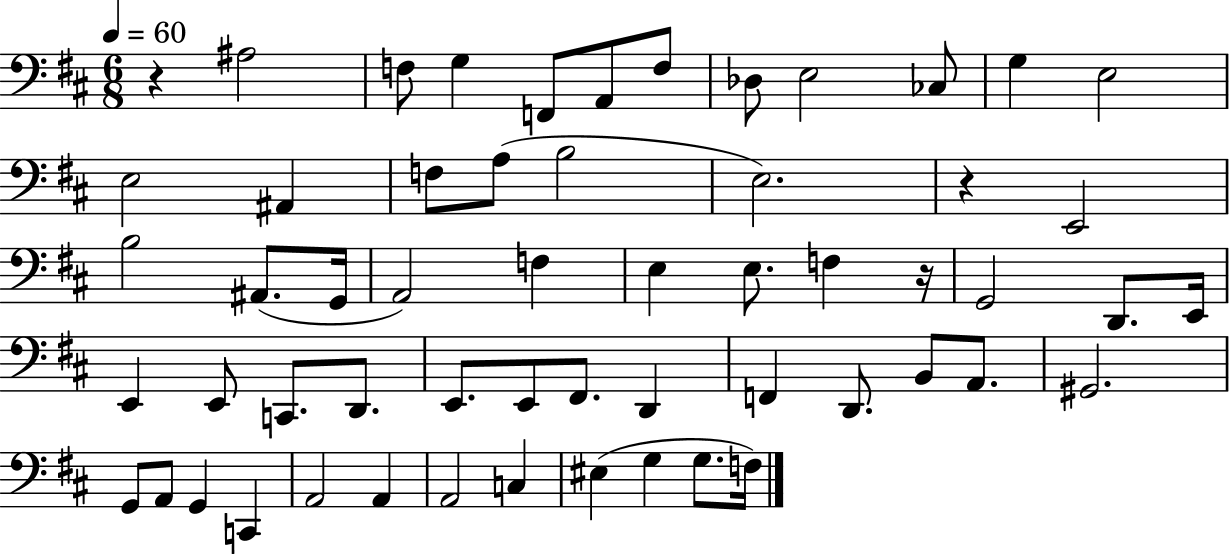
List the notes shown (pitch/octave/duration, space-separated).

R/q A#3/h F3/e G3/q F2/e A2/e F3/e Db3/e E3/h Cb3/e G3/q E3/h E3/h A#2/q F3/e A3/e B3/h E3/h. R/q E2/h B3/h A#2/e. G2/s A2/h F3/q E3/q E3/e. F3/q R/s G2/h D2/e. E2/s E2/q E2/e C2/e. D2/e. E2/e. E2/e F#2/e. D2/q F2/q D2/e. B2/e A2/e. G#2/h. G2/e A2/e G2/q C2/q A2/h A2/q A2/h C3/q E#3/q G3/q G3/e. F3/s